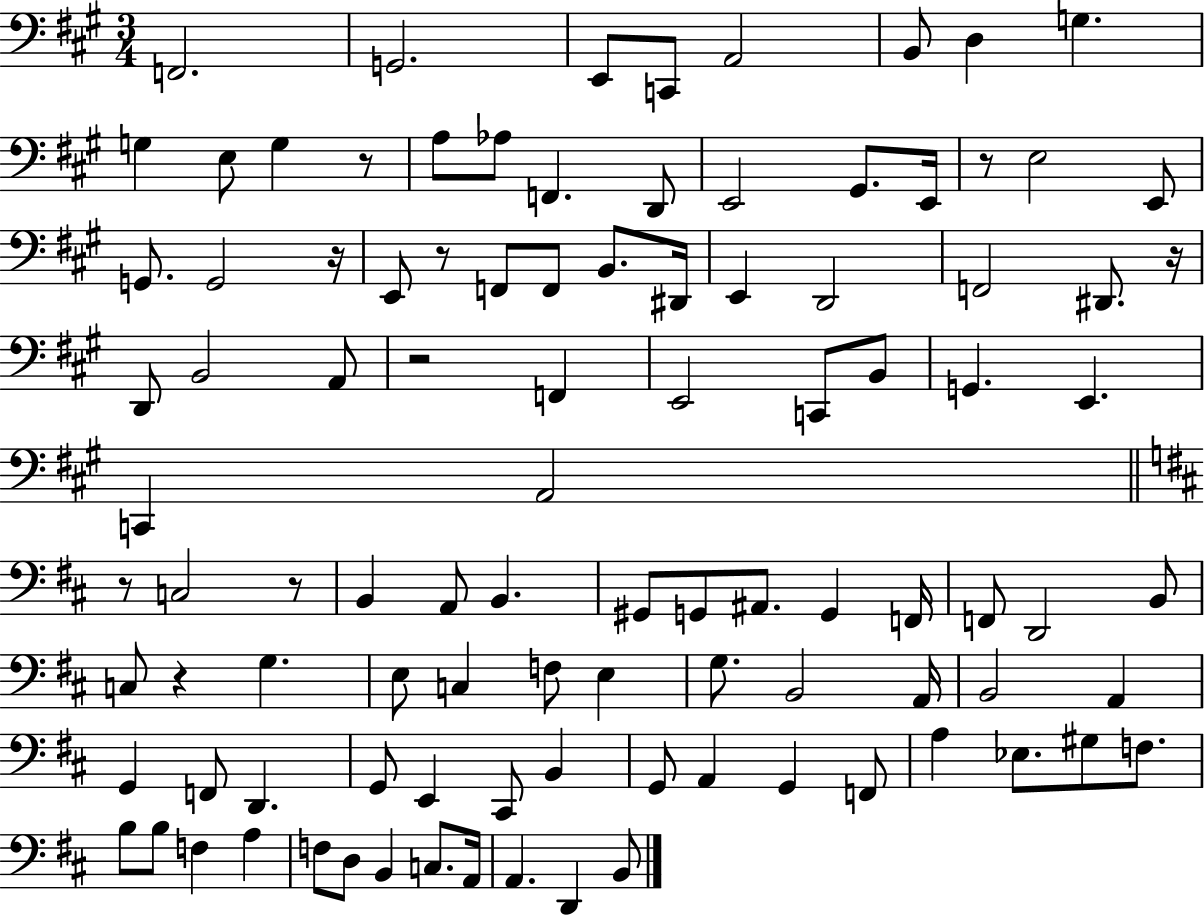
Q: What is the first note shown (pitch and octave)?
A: F2